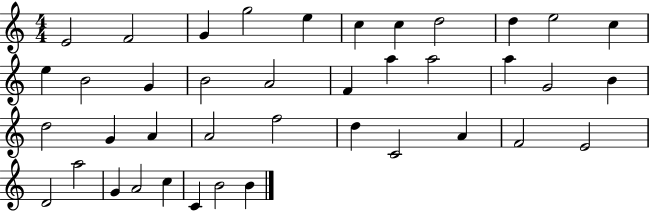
{
  \clef treble
  \numericTimeSignature
  \time 4/4
  \key c \major
  e'2 f'2 | g'4 g''2 e''4 | c''4 c''4 d''2 | d''4 e''2 c''4 | \break e''4 b'2 g'4 | b'2 a'2 | f'4 a''4 a''2 | a''4 g'2 b'4 | \break d''2 g'4 a'4 | a'2 f''2 | d''4 c'2 a'4 | f'2 e'2 | \break d'2 a''2 | g'4 a'2 c''4 | c'4 b'2 b'4 | \bar "|."
}